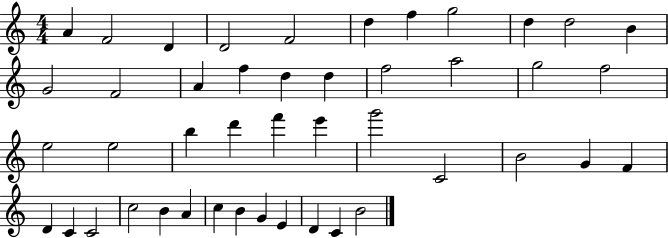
{
  \clef treble
  \numericTimeSignature
  \time 4/4
  \key c \major
  a'4 f'2 d'4 | d'2 f'2 | d''4 f''4 g''2 | d''4 d''2 b'4 | \break g'2 f'2 | a'4 f''4 d''4 d''4 | f''2 a''2 | g''2 f''2 | \break e''2 e''2 | b''4 d'''4 f'''4 e'''4 | g'''2 c'2 | b'2 g'4 f'4 | \break d'4 c'4 c'2 | c''2 b'4 a'4 | c''4 b'4 g'4 e'4 | d'4 c'4 b'2 | \break \bar "|."
}